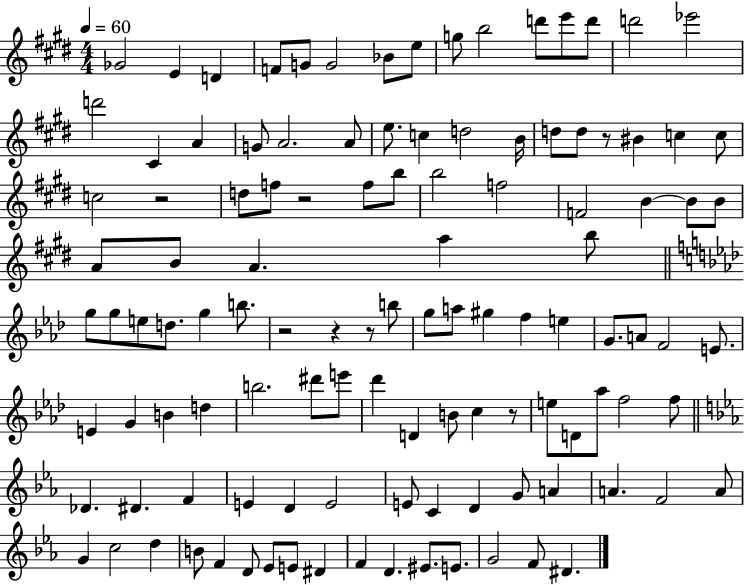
{
  \clef treble
  \numericTimeSignature
  \time 4/4
  \key e \major
  \tempo 4 = 60
  ges'2 e'4 d'4 | f'8 g'8 g'2 bes'8 e''8 | g''8 b''2 d'''8 e'''8 d'''8 | d'''2 ees'''2 | \break d'''2 cis'4 a'4 | g'8 a'2. a'8 | e''8. c''4 d''2 b'16 | d''8 d''8 r8 bis'4 c''4 c''8 | \break c''2 r2 | d''8 f''8 r2 f''8 b''8 | b''2 f''2 | f'2 b'4~ b'8 b'8 | \break a'8 b'8 a'4. a''4 b''8 | \bar "||" \break \key aes \major g''8 g''8 e''8 d''8. g''4 b''8. | r2 r4 r8 b''8 | g''8 a''8 gis''4 f''4 e''4 | g'8. a'8 f'2 e'8. | \break e'4 g'4 b'4 d''4 | b''2. dis'''8 e'''8 | des'''4 d'4 b'8 c''4 r8 | e''8 d'8 aes''8 f''2 f''8 | \break \bar "||" \break \key ees \major des'4. dis'4. f'4 | e'4 d'4 e'2 | e'8 c'4 d'4 g'8 a'4 | a'4. f'2 a'8 | \break g'4 c''2 d''4 | b'8 f'4 d'8 ees'8 e'8 dis'4 | f'4 d'4. eis'8. e'8. | g'2 f'8 dis'4. | \break \bar "|."
}